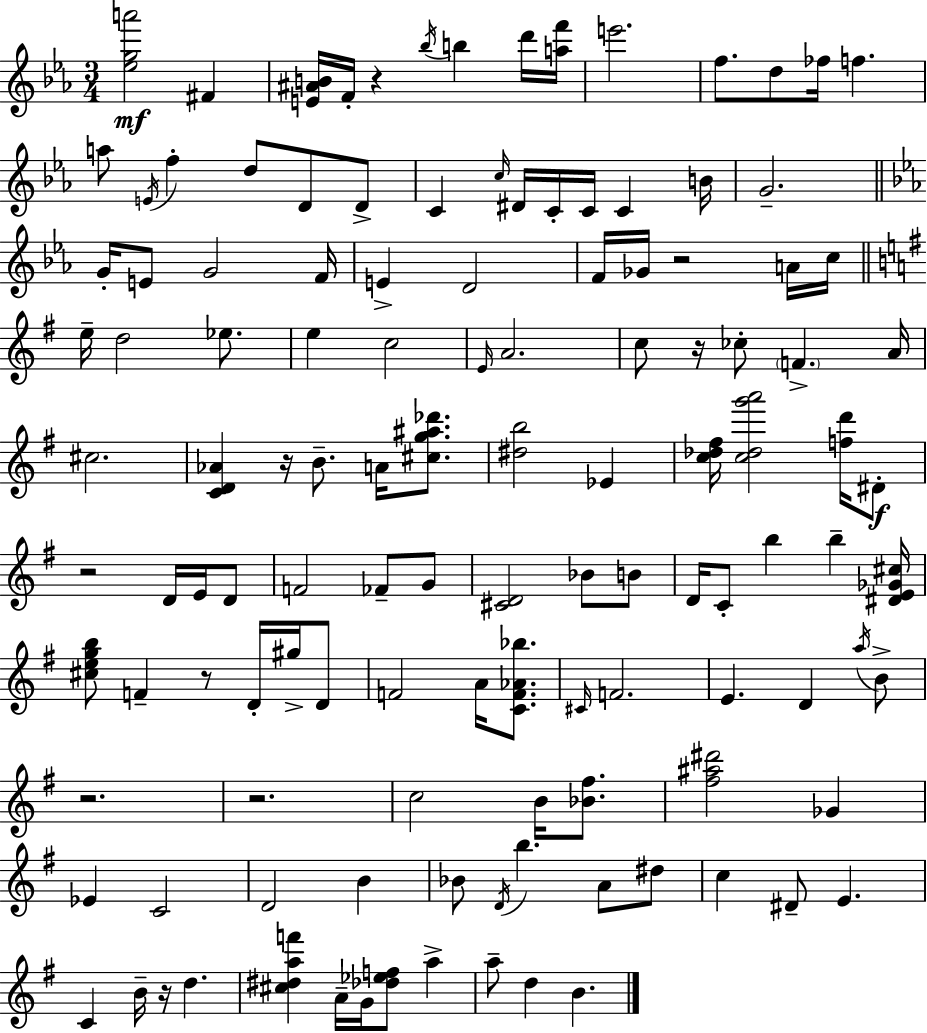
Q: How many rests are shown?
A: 9